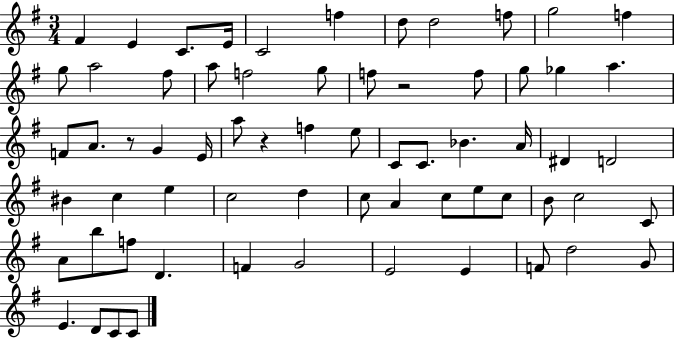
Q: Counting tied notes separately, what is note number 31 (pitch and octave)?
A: C4